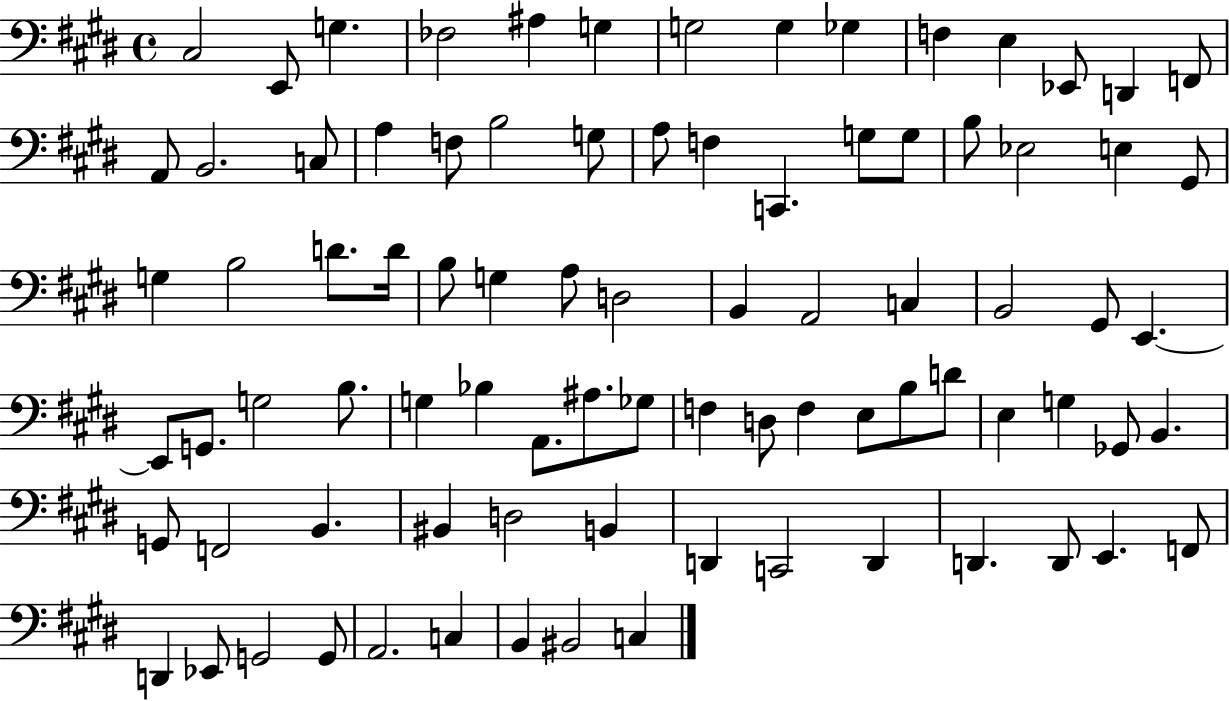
C#3/h E2/e G3/q. Fb3/h A#3/q G3/q G3/h G3/q Gb3/q F3/q E3/q Eb2/e D2/q F2/e A2/e B2/h. C3/e A3/q F3/e B3/h G3/e A3/e F3/q C2/q. G3/e G3/e B3/e Eb3/h E3/q G#2/e G3/q B3/h D4/e. D4/s B3/e G3/q A3/e D3/h B2/q A2/h C3/q B2/h G#2/e E2/q. E2/e G2/e. G3/h B3/e. G3/q Bb3/q A2/e. A#3/e. Gb3/e F3/q D3/e F3/q E3/e B3/e D4/e E3/q G3/q Gb2/e B2/q. G2/e F2/h B2/q. B#2/q D3/h B2/q D2/q C2/h D2/q D2/q. D2/e E2/q. F2/e D2/q Eb2/e G2/h G2/e A2/h. C3/q B2/q B#2/h C3/q